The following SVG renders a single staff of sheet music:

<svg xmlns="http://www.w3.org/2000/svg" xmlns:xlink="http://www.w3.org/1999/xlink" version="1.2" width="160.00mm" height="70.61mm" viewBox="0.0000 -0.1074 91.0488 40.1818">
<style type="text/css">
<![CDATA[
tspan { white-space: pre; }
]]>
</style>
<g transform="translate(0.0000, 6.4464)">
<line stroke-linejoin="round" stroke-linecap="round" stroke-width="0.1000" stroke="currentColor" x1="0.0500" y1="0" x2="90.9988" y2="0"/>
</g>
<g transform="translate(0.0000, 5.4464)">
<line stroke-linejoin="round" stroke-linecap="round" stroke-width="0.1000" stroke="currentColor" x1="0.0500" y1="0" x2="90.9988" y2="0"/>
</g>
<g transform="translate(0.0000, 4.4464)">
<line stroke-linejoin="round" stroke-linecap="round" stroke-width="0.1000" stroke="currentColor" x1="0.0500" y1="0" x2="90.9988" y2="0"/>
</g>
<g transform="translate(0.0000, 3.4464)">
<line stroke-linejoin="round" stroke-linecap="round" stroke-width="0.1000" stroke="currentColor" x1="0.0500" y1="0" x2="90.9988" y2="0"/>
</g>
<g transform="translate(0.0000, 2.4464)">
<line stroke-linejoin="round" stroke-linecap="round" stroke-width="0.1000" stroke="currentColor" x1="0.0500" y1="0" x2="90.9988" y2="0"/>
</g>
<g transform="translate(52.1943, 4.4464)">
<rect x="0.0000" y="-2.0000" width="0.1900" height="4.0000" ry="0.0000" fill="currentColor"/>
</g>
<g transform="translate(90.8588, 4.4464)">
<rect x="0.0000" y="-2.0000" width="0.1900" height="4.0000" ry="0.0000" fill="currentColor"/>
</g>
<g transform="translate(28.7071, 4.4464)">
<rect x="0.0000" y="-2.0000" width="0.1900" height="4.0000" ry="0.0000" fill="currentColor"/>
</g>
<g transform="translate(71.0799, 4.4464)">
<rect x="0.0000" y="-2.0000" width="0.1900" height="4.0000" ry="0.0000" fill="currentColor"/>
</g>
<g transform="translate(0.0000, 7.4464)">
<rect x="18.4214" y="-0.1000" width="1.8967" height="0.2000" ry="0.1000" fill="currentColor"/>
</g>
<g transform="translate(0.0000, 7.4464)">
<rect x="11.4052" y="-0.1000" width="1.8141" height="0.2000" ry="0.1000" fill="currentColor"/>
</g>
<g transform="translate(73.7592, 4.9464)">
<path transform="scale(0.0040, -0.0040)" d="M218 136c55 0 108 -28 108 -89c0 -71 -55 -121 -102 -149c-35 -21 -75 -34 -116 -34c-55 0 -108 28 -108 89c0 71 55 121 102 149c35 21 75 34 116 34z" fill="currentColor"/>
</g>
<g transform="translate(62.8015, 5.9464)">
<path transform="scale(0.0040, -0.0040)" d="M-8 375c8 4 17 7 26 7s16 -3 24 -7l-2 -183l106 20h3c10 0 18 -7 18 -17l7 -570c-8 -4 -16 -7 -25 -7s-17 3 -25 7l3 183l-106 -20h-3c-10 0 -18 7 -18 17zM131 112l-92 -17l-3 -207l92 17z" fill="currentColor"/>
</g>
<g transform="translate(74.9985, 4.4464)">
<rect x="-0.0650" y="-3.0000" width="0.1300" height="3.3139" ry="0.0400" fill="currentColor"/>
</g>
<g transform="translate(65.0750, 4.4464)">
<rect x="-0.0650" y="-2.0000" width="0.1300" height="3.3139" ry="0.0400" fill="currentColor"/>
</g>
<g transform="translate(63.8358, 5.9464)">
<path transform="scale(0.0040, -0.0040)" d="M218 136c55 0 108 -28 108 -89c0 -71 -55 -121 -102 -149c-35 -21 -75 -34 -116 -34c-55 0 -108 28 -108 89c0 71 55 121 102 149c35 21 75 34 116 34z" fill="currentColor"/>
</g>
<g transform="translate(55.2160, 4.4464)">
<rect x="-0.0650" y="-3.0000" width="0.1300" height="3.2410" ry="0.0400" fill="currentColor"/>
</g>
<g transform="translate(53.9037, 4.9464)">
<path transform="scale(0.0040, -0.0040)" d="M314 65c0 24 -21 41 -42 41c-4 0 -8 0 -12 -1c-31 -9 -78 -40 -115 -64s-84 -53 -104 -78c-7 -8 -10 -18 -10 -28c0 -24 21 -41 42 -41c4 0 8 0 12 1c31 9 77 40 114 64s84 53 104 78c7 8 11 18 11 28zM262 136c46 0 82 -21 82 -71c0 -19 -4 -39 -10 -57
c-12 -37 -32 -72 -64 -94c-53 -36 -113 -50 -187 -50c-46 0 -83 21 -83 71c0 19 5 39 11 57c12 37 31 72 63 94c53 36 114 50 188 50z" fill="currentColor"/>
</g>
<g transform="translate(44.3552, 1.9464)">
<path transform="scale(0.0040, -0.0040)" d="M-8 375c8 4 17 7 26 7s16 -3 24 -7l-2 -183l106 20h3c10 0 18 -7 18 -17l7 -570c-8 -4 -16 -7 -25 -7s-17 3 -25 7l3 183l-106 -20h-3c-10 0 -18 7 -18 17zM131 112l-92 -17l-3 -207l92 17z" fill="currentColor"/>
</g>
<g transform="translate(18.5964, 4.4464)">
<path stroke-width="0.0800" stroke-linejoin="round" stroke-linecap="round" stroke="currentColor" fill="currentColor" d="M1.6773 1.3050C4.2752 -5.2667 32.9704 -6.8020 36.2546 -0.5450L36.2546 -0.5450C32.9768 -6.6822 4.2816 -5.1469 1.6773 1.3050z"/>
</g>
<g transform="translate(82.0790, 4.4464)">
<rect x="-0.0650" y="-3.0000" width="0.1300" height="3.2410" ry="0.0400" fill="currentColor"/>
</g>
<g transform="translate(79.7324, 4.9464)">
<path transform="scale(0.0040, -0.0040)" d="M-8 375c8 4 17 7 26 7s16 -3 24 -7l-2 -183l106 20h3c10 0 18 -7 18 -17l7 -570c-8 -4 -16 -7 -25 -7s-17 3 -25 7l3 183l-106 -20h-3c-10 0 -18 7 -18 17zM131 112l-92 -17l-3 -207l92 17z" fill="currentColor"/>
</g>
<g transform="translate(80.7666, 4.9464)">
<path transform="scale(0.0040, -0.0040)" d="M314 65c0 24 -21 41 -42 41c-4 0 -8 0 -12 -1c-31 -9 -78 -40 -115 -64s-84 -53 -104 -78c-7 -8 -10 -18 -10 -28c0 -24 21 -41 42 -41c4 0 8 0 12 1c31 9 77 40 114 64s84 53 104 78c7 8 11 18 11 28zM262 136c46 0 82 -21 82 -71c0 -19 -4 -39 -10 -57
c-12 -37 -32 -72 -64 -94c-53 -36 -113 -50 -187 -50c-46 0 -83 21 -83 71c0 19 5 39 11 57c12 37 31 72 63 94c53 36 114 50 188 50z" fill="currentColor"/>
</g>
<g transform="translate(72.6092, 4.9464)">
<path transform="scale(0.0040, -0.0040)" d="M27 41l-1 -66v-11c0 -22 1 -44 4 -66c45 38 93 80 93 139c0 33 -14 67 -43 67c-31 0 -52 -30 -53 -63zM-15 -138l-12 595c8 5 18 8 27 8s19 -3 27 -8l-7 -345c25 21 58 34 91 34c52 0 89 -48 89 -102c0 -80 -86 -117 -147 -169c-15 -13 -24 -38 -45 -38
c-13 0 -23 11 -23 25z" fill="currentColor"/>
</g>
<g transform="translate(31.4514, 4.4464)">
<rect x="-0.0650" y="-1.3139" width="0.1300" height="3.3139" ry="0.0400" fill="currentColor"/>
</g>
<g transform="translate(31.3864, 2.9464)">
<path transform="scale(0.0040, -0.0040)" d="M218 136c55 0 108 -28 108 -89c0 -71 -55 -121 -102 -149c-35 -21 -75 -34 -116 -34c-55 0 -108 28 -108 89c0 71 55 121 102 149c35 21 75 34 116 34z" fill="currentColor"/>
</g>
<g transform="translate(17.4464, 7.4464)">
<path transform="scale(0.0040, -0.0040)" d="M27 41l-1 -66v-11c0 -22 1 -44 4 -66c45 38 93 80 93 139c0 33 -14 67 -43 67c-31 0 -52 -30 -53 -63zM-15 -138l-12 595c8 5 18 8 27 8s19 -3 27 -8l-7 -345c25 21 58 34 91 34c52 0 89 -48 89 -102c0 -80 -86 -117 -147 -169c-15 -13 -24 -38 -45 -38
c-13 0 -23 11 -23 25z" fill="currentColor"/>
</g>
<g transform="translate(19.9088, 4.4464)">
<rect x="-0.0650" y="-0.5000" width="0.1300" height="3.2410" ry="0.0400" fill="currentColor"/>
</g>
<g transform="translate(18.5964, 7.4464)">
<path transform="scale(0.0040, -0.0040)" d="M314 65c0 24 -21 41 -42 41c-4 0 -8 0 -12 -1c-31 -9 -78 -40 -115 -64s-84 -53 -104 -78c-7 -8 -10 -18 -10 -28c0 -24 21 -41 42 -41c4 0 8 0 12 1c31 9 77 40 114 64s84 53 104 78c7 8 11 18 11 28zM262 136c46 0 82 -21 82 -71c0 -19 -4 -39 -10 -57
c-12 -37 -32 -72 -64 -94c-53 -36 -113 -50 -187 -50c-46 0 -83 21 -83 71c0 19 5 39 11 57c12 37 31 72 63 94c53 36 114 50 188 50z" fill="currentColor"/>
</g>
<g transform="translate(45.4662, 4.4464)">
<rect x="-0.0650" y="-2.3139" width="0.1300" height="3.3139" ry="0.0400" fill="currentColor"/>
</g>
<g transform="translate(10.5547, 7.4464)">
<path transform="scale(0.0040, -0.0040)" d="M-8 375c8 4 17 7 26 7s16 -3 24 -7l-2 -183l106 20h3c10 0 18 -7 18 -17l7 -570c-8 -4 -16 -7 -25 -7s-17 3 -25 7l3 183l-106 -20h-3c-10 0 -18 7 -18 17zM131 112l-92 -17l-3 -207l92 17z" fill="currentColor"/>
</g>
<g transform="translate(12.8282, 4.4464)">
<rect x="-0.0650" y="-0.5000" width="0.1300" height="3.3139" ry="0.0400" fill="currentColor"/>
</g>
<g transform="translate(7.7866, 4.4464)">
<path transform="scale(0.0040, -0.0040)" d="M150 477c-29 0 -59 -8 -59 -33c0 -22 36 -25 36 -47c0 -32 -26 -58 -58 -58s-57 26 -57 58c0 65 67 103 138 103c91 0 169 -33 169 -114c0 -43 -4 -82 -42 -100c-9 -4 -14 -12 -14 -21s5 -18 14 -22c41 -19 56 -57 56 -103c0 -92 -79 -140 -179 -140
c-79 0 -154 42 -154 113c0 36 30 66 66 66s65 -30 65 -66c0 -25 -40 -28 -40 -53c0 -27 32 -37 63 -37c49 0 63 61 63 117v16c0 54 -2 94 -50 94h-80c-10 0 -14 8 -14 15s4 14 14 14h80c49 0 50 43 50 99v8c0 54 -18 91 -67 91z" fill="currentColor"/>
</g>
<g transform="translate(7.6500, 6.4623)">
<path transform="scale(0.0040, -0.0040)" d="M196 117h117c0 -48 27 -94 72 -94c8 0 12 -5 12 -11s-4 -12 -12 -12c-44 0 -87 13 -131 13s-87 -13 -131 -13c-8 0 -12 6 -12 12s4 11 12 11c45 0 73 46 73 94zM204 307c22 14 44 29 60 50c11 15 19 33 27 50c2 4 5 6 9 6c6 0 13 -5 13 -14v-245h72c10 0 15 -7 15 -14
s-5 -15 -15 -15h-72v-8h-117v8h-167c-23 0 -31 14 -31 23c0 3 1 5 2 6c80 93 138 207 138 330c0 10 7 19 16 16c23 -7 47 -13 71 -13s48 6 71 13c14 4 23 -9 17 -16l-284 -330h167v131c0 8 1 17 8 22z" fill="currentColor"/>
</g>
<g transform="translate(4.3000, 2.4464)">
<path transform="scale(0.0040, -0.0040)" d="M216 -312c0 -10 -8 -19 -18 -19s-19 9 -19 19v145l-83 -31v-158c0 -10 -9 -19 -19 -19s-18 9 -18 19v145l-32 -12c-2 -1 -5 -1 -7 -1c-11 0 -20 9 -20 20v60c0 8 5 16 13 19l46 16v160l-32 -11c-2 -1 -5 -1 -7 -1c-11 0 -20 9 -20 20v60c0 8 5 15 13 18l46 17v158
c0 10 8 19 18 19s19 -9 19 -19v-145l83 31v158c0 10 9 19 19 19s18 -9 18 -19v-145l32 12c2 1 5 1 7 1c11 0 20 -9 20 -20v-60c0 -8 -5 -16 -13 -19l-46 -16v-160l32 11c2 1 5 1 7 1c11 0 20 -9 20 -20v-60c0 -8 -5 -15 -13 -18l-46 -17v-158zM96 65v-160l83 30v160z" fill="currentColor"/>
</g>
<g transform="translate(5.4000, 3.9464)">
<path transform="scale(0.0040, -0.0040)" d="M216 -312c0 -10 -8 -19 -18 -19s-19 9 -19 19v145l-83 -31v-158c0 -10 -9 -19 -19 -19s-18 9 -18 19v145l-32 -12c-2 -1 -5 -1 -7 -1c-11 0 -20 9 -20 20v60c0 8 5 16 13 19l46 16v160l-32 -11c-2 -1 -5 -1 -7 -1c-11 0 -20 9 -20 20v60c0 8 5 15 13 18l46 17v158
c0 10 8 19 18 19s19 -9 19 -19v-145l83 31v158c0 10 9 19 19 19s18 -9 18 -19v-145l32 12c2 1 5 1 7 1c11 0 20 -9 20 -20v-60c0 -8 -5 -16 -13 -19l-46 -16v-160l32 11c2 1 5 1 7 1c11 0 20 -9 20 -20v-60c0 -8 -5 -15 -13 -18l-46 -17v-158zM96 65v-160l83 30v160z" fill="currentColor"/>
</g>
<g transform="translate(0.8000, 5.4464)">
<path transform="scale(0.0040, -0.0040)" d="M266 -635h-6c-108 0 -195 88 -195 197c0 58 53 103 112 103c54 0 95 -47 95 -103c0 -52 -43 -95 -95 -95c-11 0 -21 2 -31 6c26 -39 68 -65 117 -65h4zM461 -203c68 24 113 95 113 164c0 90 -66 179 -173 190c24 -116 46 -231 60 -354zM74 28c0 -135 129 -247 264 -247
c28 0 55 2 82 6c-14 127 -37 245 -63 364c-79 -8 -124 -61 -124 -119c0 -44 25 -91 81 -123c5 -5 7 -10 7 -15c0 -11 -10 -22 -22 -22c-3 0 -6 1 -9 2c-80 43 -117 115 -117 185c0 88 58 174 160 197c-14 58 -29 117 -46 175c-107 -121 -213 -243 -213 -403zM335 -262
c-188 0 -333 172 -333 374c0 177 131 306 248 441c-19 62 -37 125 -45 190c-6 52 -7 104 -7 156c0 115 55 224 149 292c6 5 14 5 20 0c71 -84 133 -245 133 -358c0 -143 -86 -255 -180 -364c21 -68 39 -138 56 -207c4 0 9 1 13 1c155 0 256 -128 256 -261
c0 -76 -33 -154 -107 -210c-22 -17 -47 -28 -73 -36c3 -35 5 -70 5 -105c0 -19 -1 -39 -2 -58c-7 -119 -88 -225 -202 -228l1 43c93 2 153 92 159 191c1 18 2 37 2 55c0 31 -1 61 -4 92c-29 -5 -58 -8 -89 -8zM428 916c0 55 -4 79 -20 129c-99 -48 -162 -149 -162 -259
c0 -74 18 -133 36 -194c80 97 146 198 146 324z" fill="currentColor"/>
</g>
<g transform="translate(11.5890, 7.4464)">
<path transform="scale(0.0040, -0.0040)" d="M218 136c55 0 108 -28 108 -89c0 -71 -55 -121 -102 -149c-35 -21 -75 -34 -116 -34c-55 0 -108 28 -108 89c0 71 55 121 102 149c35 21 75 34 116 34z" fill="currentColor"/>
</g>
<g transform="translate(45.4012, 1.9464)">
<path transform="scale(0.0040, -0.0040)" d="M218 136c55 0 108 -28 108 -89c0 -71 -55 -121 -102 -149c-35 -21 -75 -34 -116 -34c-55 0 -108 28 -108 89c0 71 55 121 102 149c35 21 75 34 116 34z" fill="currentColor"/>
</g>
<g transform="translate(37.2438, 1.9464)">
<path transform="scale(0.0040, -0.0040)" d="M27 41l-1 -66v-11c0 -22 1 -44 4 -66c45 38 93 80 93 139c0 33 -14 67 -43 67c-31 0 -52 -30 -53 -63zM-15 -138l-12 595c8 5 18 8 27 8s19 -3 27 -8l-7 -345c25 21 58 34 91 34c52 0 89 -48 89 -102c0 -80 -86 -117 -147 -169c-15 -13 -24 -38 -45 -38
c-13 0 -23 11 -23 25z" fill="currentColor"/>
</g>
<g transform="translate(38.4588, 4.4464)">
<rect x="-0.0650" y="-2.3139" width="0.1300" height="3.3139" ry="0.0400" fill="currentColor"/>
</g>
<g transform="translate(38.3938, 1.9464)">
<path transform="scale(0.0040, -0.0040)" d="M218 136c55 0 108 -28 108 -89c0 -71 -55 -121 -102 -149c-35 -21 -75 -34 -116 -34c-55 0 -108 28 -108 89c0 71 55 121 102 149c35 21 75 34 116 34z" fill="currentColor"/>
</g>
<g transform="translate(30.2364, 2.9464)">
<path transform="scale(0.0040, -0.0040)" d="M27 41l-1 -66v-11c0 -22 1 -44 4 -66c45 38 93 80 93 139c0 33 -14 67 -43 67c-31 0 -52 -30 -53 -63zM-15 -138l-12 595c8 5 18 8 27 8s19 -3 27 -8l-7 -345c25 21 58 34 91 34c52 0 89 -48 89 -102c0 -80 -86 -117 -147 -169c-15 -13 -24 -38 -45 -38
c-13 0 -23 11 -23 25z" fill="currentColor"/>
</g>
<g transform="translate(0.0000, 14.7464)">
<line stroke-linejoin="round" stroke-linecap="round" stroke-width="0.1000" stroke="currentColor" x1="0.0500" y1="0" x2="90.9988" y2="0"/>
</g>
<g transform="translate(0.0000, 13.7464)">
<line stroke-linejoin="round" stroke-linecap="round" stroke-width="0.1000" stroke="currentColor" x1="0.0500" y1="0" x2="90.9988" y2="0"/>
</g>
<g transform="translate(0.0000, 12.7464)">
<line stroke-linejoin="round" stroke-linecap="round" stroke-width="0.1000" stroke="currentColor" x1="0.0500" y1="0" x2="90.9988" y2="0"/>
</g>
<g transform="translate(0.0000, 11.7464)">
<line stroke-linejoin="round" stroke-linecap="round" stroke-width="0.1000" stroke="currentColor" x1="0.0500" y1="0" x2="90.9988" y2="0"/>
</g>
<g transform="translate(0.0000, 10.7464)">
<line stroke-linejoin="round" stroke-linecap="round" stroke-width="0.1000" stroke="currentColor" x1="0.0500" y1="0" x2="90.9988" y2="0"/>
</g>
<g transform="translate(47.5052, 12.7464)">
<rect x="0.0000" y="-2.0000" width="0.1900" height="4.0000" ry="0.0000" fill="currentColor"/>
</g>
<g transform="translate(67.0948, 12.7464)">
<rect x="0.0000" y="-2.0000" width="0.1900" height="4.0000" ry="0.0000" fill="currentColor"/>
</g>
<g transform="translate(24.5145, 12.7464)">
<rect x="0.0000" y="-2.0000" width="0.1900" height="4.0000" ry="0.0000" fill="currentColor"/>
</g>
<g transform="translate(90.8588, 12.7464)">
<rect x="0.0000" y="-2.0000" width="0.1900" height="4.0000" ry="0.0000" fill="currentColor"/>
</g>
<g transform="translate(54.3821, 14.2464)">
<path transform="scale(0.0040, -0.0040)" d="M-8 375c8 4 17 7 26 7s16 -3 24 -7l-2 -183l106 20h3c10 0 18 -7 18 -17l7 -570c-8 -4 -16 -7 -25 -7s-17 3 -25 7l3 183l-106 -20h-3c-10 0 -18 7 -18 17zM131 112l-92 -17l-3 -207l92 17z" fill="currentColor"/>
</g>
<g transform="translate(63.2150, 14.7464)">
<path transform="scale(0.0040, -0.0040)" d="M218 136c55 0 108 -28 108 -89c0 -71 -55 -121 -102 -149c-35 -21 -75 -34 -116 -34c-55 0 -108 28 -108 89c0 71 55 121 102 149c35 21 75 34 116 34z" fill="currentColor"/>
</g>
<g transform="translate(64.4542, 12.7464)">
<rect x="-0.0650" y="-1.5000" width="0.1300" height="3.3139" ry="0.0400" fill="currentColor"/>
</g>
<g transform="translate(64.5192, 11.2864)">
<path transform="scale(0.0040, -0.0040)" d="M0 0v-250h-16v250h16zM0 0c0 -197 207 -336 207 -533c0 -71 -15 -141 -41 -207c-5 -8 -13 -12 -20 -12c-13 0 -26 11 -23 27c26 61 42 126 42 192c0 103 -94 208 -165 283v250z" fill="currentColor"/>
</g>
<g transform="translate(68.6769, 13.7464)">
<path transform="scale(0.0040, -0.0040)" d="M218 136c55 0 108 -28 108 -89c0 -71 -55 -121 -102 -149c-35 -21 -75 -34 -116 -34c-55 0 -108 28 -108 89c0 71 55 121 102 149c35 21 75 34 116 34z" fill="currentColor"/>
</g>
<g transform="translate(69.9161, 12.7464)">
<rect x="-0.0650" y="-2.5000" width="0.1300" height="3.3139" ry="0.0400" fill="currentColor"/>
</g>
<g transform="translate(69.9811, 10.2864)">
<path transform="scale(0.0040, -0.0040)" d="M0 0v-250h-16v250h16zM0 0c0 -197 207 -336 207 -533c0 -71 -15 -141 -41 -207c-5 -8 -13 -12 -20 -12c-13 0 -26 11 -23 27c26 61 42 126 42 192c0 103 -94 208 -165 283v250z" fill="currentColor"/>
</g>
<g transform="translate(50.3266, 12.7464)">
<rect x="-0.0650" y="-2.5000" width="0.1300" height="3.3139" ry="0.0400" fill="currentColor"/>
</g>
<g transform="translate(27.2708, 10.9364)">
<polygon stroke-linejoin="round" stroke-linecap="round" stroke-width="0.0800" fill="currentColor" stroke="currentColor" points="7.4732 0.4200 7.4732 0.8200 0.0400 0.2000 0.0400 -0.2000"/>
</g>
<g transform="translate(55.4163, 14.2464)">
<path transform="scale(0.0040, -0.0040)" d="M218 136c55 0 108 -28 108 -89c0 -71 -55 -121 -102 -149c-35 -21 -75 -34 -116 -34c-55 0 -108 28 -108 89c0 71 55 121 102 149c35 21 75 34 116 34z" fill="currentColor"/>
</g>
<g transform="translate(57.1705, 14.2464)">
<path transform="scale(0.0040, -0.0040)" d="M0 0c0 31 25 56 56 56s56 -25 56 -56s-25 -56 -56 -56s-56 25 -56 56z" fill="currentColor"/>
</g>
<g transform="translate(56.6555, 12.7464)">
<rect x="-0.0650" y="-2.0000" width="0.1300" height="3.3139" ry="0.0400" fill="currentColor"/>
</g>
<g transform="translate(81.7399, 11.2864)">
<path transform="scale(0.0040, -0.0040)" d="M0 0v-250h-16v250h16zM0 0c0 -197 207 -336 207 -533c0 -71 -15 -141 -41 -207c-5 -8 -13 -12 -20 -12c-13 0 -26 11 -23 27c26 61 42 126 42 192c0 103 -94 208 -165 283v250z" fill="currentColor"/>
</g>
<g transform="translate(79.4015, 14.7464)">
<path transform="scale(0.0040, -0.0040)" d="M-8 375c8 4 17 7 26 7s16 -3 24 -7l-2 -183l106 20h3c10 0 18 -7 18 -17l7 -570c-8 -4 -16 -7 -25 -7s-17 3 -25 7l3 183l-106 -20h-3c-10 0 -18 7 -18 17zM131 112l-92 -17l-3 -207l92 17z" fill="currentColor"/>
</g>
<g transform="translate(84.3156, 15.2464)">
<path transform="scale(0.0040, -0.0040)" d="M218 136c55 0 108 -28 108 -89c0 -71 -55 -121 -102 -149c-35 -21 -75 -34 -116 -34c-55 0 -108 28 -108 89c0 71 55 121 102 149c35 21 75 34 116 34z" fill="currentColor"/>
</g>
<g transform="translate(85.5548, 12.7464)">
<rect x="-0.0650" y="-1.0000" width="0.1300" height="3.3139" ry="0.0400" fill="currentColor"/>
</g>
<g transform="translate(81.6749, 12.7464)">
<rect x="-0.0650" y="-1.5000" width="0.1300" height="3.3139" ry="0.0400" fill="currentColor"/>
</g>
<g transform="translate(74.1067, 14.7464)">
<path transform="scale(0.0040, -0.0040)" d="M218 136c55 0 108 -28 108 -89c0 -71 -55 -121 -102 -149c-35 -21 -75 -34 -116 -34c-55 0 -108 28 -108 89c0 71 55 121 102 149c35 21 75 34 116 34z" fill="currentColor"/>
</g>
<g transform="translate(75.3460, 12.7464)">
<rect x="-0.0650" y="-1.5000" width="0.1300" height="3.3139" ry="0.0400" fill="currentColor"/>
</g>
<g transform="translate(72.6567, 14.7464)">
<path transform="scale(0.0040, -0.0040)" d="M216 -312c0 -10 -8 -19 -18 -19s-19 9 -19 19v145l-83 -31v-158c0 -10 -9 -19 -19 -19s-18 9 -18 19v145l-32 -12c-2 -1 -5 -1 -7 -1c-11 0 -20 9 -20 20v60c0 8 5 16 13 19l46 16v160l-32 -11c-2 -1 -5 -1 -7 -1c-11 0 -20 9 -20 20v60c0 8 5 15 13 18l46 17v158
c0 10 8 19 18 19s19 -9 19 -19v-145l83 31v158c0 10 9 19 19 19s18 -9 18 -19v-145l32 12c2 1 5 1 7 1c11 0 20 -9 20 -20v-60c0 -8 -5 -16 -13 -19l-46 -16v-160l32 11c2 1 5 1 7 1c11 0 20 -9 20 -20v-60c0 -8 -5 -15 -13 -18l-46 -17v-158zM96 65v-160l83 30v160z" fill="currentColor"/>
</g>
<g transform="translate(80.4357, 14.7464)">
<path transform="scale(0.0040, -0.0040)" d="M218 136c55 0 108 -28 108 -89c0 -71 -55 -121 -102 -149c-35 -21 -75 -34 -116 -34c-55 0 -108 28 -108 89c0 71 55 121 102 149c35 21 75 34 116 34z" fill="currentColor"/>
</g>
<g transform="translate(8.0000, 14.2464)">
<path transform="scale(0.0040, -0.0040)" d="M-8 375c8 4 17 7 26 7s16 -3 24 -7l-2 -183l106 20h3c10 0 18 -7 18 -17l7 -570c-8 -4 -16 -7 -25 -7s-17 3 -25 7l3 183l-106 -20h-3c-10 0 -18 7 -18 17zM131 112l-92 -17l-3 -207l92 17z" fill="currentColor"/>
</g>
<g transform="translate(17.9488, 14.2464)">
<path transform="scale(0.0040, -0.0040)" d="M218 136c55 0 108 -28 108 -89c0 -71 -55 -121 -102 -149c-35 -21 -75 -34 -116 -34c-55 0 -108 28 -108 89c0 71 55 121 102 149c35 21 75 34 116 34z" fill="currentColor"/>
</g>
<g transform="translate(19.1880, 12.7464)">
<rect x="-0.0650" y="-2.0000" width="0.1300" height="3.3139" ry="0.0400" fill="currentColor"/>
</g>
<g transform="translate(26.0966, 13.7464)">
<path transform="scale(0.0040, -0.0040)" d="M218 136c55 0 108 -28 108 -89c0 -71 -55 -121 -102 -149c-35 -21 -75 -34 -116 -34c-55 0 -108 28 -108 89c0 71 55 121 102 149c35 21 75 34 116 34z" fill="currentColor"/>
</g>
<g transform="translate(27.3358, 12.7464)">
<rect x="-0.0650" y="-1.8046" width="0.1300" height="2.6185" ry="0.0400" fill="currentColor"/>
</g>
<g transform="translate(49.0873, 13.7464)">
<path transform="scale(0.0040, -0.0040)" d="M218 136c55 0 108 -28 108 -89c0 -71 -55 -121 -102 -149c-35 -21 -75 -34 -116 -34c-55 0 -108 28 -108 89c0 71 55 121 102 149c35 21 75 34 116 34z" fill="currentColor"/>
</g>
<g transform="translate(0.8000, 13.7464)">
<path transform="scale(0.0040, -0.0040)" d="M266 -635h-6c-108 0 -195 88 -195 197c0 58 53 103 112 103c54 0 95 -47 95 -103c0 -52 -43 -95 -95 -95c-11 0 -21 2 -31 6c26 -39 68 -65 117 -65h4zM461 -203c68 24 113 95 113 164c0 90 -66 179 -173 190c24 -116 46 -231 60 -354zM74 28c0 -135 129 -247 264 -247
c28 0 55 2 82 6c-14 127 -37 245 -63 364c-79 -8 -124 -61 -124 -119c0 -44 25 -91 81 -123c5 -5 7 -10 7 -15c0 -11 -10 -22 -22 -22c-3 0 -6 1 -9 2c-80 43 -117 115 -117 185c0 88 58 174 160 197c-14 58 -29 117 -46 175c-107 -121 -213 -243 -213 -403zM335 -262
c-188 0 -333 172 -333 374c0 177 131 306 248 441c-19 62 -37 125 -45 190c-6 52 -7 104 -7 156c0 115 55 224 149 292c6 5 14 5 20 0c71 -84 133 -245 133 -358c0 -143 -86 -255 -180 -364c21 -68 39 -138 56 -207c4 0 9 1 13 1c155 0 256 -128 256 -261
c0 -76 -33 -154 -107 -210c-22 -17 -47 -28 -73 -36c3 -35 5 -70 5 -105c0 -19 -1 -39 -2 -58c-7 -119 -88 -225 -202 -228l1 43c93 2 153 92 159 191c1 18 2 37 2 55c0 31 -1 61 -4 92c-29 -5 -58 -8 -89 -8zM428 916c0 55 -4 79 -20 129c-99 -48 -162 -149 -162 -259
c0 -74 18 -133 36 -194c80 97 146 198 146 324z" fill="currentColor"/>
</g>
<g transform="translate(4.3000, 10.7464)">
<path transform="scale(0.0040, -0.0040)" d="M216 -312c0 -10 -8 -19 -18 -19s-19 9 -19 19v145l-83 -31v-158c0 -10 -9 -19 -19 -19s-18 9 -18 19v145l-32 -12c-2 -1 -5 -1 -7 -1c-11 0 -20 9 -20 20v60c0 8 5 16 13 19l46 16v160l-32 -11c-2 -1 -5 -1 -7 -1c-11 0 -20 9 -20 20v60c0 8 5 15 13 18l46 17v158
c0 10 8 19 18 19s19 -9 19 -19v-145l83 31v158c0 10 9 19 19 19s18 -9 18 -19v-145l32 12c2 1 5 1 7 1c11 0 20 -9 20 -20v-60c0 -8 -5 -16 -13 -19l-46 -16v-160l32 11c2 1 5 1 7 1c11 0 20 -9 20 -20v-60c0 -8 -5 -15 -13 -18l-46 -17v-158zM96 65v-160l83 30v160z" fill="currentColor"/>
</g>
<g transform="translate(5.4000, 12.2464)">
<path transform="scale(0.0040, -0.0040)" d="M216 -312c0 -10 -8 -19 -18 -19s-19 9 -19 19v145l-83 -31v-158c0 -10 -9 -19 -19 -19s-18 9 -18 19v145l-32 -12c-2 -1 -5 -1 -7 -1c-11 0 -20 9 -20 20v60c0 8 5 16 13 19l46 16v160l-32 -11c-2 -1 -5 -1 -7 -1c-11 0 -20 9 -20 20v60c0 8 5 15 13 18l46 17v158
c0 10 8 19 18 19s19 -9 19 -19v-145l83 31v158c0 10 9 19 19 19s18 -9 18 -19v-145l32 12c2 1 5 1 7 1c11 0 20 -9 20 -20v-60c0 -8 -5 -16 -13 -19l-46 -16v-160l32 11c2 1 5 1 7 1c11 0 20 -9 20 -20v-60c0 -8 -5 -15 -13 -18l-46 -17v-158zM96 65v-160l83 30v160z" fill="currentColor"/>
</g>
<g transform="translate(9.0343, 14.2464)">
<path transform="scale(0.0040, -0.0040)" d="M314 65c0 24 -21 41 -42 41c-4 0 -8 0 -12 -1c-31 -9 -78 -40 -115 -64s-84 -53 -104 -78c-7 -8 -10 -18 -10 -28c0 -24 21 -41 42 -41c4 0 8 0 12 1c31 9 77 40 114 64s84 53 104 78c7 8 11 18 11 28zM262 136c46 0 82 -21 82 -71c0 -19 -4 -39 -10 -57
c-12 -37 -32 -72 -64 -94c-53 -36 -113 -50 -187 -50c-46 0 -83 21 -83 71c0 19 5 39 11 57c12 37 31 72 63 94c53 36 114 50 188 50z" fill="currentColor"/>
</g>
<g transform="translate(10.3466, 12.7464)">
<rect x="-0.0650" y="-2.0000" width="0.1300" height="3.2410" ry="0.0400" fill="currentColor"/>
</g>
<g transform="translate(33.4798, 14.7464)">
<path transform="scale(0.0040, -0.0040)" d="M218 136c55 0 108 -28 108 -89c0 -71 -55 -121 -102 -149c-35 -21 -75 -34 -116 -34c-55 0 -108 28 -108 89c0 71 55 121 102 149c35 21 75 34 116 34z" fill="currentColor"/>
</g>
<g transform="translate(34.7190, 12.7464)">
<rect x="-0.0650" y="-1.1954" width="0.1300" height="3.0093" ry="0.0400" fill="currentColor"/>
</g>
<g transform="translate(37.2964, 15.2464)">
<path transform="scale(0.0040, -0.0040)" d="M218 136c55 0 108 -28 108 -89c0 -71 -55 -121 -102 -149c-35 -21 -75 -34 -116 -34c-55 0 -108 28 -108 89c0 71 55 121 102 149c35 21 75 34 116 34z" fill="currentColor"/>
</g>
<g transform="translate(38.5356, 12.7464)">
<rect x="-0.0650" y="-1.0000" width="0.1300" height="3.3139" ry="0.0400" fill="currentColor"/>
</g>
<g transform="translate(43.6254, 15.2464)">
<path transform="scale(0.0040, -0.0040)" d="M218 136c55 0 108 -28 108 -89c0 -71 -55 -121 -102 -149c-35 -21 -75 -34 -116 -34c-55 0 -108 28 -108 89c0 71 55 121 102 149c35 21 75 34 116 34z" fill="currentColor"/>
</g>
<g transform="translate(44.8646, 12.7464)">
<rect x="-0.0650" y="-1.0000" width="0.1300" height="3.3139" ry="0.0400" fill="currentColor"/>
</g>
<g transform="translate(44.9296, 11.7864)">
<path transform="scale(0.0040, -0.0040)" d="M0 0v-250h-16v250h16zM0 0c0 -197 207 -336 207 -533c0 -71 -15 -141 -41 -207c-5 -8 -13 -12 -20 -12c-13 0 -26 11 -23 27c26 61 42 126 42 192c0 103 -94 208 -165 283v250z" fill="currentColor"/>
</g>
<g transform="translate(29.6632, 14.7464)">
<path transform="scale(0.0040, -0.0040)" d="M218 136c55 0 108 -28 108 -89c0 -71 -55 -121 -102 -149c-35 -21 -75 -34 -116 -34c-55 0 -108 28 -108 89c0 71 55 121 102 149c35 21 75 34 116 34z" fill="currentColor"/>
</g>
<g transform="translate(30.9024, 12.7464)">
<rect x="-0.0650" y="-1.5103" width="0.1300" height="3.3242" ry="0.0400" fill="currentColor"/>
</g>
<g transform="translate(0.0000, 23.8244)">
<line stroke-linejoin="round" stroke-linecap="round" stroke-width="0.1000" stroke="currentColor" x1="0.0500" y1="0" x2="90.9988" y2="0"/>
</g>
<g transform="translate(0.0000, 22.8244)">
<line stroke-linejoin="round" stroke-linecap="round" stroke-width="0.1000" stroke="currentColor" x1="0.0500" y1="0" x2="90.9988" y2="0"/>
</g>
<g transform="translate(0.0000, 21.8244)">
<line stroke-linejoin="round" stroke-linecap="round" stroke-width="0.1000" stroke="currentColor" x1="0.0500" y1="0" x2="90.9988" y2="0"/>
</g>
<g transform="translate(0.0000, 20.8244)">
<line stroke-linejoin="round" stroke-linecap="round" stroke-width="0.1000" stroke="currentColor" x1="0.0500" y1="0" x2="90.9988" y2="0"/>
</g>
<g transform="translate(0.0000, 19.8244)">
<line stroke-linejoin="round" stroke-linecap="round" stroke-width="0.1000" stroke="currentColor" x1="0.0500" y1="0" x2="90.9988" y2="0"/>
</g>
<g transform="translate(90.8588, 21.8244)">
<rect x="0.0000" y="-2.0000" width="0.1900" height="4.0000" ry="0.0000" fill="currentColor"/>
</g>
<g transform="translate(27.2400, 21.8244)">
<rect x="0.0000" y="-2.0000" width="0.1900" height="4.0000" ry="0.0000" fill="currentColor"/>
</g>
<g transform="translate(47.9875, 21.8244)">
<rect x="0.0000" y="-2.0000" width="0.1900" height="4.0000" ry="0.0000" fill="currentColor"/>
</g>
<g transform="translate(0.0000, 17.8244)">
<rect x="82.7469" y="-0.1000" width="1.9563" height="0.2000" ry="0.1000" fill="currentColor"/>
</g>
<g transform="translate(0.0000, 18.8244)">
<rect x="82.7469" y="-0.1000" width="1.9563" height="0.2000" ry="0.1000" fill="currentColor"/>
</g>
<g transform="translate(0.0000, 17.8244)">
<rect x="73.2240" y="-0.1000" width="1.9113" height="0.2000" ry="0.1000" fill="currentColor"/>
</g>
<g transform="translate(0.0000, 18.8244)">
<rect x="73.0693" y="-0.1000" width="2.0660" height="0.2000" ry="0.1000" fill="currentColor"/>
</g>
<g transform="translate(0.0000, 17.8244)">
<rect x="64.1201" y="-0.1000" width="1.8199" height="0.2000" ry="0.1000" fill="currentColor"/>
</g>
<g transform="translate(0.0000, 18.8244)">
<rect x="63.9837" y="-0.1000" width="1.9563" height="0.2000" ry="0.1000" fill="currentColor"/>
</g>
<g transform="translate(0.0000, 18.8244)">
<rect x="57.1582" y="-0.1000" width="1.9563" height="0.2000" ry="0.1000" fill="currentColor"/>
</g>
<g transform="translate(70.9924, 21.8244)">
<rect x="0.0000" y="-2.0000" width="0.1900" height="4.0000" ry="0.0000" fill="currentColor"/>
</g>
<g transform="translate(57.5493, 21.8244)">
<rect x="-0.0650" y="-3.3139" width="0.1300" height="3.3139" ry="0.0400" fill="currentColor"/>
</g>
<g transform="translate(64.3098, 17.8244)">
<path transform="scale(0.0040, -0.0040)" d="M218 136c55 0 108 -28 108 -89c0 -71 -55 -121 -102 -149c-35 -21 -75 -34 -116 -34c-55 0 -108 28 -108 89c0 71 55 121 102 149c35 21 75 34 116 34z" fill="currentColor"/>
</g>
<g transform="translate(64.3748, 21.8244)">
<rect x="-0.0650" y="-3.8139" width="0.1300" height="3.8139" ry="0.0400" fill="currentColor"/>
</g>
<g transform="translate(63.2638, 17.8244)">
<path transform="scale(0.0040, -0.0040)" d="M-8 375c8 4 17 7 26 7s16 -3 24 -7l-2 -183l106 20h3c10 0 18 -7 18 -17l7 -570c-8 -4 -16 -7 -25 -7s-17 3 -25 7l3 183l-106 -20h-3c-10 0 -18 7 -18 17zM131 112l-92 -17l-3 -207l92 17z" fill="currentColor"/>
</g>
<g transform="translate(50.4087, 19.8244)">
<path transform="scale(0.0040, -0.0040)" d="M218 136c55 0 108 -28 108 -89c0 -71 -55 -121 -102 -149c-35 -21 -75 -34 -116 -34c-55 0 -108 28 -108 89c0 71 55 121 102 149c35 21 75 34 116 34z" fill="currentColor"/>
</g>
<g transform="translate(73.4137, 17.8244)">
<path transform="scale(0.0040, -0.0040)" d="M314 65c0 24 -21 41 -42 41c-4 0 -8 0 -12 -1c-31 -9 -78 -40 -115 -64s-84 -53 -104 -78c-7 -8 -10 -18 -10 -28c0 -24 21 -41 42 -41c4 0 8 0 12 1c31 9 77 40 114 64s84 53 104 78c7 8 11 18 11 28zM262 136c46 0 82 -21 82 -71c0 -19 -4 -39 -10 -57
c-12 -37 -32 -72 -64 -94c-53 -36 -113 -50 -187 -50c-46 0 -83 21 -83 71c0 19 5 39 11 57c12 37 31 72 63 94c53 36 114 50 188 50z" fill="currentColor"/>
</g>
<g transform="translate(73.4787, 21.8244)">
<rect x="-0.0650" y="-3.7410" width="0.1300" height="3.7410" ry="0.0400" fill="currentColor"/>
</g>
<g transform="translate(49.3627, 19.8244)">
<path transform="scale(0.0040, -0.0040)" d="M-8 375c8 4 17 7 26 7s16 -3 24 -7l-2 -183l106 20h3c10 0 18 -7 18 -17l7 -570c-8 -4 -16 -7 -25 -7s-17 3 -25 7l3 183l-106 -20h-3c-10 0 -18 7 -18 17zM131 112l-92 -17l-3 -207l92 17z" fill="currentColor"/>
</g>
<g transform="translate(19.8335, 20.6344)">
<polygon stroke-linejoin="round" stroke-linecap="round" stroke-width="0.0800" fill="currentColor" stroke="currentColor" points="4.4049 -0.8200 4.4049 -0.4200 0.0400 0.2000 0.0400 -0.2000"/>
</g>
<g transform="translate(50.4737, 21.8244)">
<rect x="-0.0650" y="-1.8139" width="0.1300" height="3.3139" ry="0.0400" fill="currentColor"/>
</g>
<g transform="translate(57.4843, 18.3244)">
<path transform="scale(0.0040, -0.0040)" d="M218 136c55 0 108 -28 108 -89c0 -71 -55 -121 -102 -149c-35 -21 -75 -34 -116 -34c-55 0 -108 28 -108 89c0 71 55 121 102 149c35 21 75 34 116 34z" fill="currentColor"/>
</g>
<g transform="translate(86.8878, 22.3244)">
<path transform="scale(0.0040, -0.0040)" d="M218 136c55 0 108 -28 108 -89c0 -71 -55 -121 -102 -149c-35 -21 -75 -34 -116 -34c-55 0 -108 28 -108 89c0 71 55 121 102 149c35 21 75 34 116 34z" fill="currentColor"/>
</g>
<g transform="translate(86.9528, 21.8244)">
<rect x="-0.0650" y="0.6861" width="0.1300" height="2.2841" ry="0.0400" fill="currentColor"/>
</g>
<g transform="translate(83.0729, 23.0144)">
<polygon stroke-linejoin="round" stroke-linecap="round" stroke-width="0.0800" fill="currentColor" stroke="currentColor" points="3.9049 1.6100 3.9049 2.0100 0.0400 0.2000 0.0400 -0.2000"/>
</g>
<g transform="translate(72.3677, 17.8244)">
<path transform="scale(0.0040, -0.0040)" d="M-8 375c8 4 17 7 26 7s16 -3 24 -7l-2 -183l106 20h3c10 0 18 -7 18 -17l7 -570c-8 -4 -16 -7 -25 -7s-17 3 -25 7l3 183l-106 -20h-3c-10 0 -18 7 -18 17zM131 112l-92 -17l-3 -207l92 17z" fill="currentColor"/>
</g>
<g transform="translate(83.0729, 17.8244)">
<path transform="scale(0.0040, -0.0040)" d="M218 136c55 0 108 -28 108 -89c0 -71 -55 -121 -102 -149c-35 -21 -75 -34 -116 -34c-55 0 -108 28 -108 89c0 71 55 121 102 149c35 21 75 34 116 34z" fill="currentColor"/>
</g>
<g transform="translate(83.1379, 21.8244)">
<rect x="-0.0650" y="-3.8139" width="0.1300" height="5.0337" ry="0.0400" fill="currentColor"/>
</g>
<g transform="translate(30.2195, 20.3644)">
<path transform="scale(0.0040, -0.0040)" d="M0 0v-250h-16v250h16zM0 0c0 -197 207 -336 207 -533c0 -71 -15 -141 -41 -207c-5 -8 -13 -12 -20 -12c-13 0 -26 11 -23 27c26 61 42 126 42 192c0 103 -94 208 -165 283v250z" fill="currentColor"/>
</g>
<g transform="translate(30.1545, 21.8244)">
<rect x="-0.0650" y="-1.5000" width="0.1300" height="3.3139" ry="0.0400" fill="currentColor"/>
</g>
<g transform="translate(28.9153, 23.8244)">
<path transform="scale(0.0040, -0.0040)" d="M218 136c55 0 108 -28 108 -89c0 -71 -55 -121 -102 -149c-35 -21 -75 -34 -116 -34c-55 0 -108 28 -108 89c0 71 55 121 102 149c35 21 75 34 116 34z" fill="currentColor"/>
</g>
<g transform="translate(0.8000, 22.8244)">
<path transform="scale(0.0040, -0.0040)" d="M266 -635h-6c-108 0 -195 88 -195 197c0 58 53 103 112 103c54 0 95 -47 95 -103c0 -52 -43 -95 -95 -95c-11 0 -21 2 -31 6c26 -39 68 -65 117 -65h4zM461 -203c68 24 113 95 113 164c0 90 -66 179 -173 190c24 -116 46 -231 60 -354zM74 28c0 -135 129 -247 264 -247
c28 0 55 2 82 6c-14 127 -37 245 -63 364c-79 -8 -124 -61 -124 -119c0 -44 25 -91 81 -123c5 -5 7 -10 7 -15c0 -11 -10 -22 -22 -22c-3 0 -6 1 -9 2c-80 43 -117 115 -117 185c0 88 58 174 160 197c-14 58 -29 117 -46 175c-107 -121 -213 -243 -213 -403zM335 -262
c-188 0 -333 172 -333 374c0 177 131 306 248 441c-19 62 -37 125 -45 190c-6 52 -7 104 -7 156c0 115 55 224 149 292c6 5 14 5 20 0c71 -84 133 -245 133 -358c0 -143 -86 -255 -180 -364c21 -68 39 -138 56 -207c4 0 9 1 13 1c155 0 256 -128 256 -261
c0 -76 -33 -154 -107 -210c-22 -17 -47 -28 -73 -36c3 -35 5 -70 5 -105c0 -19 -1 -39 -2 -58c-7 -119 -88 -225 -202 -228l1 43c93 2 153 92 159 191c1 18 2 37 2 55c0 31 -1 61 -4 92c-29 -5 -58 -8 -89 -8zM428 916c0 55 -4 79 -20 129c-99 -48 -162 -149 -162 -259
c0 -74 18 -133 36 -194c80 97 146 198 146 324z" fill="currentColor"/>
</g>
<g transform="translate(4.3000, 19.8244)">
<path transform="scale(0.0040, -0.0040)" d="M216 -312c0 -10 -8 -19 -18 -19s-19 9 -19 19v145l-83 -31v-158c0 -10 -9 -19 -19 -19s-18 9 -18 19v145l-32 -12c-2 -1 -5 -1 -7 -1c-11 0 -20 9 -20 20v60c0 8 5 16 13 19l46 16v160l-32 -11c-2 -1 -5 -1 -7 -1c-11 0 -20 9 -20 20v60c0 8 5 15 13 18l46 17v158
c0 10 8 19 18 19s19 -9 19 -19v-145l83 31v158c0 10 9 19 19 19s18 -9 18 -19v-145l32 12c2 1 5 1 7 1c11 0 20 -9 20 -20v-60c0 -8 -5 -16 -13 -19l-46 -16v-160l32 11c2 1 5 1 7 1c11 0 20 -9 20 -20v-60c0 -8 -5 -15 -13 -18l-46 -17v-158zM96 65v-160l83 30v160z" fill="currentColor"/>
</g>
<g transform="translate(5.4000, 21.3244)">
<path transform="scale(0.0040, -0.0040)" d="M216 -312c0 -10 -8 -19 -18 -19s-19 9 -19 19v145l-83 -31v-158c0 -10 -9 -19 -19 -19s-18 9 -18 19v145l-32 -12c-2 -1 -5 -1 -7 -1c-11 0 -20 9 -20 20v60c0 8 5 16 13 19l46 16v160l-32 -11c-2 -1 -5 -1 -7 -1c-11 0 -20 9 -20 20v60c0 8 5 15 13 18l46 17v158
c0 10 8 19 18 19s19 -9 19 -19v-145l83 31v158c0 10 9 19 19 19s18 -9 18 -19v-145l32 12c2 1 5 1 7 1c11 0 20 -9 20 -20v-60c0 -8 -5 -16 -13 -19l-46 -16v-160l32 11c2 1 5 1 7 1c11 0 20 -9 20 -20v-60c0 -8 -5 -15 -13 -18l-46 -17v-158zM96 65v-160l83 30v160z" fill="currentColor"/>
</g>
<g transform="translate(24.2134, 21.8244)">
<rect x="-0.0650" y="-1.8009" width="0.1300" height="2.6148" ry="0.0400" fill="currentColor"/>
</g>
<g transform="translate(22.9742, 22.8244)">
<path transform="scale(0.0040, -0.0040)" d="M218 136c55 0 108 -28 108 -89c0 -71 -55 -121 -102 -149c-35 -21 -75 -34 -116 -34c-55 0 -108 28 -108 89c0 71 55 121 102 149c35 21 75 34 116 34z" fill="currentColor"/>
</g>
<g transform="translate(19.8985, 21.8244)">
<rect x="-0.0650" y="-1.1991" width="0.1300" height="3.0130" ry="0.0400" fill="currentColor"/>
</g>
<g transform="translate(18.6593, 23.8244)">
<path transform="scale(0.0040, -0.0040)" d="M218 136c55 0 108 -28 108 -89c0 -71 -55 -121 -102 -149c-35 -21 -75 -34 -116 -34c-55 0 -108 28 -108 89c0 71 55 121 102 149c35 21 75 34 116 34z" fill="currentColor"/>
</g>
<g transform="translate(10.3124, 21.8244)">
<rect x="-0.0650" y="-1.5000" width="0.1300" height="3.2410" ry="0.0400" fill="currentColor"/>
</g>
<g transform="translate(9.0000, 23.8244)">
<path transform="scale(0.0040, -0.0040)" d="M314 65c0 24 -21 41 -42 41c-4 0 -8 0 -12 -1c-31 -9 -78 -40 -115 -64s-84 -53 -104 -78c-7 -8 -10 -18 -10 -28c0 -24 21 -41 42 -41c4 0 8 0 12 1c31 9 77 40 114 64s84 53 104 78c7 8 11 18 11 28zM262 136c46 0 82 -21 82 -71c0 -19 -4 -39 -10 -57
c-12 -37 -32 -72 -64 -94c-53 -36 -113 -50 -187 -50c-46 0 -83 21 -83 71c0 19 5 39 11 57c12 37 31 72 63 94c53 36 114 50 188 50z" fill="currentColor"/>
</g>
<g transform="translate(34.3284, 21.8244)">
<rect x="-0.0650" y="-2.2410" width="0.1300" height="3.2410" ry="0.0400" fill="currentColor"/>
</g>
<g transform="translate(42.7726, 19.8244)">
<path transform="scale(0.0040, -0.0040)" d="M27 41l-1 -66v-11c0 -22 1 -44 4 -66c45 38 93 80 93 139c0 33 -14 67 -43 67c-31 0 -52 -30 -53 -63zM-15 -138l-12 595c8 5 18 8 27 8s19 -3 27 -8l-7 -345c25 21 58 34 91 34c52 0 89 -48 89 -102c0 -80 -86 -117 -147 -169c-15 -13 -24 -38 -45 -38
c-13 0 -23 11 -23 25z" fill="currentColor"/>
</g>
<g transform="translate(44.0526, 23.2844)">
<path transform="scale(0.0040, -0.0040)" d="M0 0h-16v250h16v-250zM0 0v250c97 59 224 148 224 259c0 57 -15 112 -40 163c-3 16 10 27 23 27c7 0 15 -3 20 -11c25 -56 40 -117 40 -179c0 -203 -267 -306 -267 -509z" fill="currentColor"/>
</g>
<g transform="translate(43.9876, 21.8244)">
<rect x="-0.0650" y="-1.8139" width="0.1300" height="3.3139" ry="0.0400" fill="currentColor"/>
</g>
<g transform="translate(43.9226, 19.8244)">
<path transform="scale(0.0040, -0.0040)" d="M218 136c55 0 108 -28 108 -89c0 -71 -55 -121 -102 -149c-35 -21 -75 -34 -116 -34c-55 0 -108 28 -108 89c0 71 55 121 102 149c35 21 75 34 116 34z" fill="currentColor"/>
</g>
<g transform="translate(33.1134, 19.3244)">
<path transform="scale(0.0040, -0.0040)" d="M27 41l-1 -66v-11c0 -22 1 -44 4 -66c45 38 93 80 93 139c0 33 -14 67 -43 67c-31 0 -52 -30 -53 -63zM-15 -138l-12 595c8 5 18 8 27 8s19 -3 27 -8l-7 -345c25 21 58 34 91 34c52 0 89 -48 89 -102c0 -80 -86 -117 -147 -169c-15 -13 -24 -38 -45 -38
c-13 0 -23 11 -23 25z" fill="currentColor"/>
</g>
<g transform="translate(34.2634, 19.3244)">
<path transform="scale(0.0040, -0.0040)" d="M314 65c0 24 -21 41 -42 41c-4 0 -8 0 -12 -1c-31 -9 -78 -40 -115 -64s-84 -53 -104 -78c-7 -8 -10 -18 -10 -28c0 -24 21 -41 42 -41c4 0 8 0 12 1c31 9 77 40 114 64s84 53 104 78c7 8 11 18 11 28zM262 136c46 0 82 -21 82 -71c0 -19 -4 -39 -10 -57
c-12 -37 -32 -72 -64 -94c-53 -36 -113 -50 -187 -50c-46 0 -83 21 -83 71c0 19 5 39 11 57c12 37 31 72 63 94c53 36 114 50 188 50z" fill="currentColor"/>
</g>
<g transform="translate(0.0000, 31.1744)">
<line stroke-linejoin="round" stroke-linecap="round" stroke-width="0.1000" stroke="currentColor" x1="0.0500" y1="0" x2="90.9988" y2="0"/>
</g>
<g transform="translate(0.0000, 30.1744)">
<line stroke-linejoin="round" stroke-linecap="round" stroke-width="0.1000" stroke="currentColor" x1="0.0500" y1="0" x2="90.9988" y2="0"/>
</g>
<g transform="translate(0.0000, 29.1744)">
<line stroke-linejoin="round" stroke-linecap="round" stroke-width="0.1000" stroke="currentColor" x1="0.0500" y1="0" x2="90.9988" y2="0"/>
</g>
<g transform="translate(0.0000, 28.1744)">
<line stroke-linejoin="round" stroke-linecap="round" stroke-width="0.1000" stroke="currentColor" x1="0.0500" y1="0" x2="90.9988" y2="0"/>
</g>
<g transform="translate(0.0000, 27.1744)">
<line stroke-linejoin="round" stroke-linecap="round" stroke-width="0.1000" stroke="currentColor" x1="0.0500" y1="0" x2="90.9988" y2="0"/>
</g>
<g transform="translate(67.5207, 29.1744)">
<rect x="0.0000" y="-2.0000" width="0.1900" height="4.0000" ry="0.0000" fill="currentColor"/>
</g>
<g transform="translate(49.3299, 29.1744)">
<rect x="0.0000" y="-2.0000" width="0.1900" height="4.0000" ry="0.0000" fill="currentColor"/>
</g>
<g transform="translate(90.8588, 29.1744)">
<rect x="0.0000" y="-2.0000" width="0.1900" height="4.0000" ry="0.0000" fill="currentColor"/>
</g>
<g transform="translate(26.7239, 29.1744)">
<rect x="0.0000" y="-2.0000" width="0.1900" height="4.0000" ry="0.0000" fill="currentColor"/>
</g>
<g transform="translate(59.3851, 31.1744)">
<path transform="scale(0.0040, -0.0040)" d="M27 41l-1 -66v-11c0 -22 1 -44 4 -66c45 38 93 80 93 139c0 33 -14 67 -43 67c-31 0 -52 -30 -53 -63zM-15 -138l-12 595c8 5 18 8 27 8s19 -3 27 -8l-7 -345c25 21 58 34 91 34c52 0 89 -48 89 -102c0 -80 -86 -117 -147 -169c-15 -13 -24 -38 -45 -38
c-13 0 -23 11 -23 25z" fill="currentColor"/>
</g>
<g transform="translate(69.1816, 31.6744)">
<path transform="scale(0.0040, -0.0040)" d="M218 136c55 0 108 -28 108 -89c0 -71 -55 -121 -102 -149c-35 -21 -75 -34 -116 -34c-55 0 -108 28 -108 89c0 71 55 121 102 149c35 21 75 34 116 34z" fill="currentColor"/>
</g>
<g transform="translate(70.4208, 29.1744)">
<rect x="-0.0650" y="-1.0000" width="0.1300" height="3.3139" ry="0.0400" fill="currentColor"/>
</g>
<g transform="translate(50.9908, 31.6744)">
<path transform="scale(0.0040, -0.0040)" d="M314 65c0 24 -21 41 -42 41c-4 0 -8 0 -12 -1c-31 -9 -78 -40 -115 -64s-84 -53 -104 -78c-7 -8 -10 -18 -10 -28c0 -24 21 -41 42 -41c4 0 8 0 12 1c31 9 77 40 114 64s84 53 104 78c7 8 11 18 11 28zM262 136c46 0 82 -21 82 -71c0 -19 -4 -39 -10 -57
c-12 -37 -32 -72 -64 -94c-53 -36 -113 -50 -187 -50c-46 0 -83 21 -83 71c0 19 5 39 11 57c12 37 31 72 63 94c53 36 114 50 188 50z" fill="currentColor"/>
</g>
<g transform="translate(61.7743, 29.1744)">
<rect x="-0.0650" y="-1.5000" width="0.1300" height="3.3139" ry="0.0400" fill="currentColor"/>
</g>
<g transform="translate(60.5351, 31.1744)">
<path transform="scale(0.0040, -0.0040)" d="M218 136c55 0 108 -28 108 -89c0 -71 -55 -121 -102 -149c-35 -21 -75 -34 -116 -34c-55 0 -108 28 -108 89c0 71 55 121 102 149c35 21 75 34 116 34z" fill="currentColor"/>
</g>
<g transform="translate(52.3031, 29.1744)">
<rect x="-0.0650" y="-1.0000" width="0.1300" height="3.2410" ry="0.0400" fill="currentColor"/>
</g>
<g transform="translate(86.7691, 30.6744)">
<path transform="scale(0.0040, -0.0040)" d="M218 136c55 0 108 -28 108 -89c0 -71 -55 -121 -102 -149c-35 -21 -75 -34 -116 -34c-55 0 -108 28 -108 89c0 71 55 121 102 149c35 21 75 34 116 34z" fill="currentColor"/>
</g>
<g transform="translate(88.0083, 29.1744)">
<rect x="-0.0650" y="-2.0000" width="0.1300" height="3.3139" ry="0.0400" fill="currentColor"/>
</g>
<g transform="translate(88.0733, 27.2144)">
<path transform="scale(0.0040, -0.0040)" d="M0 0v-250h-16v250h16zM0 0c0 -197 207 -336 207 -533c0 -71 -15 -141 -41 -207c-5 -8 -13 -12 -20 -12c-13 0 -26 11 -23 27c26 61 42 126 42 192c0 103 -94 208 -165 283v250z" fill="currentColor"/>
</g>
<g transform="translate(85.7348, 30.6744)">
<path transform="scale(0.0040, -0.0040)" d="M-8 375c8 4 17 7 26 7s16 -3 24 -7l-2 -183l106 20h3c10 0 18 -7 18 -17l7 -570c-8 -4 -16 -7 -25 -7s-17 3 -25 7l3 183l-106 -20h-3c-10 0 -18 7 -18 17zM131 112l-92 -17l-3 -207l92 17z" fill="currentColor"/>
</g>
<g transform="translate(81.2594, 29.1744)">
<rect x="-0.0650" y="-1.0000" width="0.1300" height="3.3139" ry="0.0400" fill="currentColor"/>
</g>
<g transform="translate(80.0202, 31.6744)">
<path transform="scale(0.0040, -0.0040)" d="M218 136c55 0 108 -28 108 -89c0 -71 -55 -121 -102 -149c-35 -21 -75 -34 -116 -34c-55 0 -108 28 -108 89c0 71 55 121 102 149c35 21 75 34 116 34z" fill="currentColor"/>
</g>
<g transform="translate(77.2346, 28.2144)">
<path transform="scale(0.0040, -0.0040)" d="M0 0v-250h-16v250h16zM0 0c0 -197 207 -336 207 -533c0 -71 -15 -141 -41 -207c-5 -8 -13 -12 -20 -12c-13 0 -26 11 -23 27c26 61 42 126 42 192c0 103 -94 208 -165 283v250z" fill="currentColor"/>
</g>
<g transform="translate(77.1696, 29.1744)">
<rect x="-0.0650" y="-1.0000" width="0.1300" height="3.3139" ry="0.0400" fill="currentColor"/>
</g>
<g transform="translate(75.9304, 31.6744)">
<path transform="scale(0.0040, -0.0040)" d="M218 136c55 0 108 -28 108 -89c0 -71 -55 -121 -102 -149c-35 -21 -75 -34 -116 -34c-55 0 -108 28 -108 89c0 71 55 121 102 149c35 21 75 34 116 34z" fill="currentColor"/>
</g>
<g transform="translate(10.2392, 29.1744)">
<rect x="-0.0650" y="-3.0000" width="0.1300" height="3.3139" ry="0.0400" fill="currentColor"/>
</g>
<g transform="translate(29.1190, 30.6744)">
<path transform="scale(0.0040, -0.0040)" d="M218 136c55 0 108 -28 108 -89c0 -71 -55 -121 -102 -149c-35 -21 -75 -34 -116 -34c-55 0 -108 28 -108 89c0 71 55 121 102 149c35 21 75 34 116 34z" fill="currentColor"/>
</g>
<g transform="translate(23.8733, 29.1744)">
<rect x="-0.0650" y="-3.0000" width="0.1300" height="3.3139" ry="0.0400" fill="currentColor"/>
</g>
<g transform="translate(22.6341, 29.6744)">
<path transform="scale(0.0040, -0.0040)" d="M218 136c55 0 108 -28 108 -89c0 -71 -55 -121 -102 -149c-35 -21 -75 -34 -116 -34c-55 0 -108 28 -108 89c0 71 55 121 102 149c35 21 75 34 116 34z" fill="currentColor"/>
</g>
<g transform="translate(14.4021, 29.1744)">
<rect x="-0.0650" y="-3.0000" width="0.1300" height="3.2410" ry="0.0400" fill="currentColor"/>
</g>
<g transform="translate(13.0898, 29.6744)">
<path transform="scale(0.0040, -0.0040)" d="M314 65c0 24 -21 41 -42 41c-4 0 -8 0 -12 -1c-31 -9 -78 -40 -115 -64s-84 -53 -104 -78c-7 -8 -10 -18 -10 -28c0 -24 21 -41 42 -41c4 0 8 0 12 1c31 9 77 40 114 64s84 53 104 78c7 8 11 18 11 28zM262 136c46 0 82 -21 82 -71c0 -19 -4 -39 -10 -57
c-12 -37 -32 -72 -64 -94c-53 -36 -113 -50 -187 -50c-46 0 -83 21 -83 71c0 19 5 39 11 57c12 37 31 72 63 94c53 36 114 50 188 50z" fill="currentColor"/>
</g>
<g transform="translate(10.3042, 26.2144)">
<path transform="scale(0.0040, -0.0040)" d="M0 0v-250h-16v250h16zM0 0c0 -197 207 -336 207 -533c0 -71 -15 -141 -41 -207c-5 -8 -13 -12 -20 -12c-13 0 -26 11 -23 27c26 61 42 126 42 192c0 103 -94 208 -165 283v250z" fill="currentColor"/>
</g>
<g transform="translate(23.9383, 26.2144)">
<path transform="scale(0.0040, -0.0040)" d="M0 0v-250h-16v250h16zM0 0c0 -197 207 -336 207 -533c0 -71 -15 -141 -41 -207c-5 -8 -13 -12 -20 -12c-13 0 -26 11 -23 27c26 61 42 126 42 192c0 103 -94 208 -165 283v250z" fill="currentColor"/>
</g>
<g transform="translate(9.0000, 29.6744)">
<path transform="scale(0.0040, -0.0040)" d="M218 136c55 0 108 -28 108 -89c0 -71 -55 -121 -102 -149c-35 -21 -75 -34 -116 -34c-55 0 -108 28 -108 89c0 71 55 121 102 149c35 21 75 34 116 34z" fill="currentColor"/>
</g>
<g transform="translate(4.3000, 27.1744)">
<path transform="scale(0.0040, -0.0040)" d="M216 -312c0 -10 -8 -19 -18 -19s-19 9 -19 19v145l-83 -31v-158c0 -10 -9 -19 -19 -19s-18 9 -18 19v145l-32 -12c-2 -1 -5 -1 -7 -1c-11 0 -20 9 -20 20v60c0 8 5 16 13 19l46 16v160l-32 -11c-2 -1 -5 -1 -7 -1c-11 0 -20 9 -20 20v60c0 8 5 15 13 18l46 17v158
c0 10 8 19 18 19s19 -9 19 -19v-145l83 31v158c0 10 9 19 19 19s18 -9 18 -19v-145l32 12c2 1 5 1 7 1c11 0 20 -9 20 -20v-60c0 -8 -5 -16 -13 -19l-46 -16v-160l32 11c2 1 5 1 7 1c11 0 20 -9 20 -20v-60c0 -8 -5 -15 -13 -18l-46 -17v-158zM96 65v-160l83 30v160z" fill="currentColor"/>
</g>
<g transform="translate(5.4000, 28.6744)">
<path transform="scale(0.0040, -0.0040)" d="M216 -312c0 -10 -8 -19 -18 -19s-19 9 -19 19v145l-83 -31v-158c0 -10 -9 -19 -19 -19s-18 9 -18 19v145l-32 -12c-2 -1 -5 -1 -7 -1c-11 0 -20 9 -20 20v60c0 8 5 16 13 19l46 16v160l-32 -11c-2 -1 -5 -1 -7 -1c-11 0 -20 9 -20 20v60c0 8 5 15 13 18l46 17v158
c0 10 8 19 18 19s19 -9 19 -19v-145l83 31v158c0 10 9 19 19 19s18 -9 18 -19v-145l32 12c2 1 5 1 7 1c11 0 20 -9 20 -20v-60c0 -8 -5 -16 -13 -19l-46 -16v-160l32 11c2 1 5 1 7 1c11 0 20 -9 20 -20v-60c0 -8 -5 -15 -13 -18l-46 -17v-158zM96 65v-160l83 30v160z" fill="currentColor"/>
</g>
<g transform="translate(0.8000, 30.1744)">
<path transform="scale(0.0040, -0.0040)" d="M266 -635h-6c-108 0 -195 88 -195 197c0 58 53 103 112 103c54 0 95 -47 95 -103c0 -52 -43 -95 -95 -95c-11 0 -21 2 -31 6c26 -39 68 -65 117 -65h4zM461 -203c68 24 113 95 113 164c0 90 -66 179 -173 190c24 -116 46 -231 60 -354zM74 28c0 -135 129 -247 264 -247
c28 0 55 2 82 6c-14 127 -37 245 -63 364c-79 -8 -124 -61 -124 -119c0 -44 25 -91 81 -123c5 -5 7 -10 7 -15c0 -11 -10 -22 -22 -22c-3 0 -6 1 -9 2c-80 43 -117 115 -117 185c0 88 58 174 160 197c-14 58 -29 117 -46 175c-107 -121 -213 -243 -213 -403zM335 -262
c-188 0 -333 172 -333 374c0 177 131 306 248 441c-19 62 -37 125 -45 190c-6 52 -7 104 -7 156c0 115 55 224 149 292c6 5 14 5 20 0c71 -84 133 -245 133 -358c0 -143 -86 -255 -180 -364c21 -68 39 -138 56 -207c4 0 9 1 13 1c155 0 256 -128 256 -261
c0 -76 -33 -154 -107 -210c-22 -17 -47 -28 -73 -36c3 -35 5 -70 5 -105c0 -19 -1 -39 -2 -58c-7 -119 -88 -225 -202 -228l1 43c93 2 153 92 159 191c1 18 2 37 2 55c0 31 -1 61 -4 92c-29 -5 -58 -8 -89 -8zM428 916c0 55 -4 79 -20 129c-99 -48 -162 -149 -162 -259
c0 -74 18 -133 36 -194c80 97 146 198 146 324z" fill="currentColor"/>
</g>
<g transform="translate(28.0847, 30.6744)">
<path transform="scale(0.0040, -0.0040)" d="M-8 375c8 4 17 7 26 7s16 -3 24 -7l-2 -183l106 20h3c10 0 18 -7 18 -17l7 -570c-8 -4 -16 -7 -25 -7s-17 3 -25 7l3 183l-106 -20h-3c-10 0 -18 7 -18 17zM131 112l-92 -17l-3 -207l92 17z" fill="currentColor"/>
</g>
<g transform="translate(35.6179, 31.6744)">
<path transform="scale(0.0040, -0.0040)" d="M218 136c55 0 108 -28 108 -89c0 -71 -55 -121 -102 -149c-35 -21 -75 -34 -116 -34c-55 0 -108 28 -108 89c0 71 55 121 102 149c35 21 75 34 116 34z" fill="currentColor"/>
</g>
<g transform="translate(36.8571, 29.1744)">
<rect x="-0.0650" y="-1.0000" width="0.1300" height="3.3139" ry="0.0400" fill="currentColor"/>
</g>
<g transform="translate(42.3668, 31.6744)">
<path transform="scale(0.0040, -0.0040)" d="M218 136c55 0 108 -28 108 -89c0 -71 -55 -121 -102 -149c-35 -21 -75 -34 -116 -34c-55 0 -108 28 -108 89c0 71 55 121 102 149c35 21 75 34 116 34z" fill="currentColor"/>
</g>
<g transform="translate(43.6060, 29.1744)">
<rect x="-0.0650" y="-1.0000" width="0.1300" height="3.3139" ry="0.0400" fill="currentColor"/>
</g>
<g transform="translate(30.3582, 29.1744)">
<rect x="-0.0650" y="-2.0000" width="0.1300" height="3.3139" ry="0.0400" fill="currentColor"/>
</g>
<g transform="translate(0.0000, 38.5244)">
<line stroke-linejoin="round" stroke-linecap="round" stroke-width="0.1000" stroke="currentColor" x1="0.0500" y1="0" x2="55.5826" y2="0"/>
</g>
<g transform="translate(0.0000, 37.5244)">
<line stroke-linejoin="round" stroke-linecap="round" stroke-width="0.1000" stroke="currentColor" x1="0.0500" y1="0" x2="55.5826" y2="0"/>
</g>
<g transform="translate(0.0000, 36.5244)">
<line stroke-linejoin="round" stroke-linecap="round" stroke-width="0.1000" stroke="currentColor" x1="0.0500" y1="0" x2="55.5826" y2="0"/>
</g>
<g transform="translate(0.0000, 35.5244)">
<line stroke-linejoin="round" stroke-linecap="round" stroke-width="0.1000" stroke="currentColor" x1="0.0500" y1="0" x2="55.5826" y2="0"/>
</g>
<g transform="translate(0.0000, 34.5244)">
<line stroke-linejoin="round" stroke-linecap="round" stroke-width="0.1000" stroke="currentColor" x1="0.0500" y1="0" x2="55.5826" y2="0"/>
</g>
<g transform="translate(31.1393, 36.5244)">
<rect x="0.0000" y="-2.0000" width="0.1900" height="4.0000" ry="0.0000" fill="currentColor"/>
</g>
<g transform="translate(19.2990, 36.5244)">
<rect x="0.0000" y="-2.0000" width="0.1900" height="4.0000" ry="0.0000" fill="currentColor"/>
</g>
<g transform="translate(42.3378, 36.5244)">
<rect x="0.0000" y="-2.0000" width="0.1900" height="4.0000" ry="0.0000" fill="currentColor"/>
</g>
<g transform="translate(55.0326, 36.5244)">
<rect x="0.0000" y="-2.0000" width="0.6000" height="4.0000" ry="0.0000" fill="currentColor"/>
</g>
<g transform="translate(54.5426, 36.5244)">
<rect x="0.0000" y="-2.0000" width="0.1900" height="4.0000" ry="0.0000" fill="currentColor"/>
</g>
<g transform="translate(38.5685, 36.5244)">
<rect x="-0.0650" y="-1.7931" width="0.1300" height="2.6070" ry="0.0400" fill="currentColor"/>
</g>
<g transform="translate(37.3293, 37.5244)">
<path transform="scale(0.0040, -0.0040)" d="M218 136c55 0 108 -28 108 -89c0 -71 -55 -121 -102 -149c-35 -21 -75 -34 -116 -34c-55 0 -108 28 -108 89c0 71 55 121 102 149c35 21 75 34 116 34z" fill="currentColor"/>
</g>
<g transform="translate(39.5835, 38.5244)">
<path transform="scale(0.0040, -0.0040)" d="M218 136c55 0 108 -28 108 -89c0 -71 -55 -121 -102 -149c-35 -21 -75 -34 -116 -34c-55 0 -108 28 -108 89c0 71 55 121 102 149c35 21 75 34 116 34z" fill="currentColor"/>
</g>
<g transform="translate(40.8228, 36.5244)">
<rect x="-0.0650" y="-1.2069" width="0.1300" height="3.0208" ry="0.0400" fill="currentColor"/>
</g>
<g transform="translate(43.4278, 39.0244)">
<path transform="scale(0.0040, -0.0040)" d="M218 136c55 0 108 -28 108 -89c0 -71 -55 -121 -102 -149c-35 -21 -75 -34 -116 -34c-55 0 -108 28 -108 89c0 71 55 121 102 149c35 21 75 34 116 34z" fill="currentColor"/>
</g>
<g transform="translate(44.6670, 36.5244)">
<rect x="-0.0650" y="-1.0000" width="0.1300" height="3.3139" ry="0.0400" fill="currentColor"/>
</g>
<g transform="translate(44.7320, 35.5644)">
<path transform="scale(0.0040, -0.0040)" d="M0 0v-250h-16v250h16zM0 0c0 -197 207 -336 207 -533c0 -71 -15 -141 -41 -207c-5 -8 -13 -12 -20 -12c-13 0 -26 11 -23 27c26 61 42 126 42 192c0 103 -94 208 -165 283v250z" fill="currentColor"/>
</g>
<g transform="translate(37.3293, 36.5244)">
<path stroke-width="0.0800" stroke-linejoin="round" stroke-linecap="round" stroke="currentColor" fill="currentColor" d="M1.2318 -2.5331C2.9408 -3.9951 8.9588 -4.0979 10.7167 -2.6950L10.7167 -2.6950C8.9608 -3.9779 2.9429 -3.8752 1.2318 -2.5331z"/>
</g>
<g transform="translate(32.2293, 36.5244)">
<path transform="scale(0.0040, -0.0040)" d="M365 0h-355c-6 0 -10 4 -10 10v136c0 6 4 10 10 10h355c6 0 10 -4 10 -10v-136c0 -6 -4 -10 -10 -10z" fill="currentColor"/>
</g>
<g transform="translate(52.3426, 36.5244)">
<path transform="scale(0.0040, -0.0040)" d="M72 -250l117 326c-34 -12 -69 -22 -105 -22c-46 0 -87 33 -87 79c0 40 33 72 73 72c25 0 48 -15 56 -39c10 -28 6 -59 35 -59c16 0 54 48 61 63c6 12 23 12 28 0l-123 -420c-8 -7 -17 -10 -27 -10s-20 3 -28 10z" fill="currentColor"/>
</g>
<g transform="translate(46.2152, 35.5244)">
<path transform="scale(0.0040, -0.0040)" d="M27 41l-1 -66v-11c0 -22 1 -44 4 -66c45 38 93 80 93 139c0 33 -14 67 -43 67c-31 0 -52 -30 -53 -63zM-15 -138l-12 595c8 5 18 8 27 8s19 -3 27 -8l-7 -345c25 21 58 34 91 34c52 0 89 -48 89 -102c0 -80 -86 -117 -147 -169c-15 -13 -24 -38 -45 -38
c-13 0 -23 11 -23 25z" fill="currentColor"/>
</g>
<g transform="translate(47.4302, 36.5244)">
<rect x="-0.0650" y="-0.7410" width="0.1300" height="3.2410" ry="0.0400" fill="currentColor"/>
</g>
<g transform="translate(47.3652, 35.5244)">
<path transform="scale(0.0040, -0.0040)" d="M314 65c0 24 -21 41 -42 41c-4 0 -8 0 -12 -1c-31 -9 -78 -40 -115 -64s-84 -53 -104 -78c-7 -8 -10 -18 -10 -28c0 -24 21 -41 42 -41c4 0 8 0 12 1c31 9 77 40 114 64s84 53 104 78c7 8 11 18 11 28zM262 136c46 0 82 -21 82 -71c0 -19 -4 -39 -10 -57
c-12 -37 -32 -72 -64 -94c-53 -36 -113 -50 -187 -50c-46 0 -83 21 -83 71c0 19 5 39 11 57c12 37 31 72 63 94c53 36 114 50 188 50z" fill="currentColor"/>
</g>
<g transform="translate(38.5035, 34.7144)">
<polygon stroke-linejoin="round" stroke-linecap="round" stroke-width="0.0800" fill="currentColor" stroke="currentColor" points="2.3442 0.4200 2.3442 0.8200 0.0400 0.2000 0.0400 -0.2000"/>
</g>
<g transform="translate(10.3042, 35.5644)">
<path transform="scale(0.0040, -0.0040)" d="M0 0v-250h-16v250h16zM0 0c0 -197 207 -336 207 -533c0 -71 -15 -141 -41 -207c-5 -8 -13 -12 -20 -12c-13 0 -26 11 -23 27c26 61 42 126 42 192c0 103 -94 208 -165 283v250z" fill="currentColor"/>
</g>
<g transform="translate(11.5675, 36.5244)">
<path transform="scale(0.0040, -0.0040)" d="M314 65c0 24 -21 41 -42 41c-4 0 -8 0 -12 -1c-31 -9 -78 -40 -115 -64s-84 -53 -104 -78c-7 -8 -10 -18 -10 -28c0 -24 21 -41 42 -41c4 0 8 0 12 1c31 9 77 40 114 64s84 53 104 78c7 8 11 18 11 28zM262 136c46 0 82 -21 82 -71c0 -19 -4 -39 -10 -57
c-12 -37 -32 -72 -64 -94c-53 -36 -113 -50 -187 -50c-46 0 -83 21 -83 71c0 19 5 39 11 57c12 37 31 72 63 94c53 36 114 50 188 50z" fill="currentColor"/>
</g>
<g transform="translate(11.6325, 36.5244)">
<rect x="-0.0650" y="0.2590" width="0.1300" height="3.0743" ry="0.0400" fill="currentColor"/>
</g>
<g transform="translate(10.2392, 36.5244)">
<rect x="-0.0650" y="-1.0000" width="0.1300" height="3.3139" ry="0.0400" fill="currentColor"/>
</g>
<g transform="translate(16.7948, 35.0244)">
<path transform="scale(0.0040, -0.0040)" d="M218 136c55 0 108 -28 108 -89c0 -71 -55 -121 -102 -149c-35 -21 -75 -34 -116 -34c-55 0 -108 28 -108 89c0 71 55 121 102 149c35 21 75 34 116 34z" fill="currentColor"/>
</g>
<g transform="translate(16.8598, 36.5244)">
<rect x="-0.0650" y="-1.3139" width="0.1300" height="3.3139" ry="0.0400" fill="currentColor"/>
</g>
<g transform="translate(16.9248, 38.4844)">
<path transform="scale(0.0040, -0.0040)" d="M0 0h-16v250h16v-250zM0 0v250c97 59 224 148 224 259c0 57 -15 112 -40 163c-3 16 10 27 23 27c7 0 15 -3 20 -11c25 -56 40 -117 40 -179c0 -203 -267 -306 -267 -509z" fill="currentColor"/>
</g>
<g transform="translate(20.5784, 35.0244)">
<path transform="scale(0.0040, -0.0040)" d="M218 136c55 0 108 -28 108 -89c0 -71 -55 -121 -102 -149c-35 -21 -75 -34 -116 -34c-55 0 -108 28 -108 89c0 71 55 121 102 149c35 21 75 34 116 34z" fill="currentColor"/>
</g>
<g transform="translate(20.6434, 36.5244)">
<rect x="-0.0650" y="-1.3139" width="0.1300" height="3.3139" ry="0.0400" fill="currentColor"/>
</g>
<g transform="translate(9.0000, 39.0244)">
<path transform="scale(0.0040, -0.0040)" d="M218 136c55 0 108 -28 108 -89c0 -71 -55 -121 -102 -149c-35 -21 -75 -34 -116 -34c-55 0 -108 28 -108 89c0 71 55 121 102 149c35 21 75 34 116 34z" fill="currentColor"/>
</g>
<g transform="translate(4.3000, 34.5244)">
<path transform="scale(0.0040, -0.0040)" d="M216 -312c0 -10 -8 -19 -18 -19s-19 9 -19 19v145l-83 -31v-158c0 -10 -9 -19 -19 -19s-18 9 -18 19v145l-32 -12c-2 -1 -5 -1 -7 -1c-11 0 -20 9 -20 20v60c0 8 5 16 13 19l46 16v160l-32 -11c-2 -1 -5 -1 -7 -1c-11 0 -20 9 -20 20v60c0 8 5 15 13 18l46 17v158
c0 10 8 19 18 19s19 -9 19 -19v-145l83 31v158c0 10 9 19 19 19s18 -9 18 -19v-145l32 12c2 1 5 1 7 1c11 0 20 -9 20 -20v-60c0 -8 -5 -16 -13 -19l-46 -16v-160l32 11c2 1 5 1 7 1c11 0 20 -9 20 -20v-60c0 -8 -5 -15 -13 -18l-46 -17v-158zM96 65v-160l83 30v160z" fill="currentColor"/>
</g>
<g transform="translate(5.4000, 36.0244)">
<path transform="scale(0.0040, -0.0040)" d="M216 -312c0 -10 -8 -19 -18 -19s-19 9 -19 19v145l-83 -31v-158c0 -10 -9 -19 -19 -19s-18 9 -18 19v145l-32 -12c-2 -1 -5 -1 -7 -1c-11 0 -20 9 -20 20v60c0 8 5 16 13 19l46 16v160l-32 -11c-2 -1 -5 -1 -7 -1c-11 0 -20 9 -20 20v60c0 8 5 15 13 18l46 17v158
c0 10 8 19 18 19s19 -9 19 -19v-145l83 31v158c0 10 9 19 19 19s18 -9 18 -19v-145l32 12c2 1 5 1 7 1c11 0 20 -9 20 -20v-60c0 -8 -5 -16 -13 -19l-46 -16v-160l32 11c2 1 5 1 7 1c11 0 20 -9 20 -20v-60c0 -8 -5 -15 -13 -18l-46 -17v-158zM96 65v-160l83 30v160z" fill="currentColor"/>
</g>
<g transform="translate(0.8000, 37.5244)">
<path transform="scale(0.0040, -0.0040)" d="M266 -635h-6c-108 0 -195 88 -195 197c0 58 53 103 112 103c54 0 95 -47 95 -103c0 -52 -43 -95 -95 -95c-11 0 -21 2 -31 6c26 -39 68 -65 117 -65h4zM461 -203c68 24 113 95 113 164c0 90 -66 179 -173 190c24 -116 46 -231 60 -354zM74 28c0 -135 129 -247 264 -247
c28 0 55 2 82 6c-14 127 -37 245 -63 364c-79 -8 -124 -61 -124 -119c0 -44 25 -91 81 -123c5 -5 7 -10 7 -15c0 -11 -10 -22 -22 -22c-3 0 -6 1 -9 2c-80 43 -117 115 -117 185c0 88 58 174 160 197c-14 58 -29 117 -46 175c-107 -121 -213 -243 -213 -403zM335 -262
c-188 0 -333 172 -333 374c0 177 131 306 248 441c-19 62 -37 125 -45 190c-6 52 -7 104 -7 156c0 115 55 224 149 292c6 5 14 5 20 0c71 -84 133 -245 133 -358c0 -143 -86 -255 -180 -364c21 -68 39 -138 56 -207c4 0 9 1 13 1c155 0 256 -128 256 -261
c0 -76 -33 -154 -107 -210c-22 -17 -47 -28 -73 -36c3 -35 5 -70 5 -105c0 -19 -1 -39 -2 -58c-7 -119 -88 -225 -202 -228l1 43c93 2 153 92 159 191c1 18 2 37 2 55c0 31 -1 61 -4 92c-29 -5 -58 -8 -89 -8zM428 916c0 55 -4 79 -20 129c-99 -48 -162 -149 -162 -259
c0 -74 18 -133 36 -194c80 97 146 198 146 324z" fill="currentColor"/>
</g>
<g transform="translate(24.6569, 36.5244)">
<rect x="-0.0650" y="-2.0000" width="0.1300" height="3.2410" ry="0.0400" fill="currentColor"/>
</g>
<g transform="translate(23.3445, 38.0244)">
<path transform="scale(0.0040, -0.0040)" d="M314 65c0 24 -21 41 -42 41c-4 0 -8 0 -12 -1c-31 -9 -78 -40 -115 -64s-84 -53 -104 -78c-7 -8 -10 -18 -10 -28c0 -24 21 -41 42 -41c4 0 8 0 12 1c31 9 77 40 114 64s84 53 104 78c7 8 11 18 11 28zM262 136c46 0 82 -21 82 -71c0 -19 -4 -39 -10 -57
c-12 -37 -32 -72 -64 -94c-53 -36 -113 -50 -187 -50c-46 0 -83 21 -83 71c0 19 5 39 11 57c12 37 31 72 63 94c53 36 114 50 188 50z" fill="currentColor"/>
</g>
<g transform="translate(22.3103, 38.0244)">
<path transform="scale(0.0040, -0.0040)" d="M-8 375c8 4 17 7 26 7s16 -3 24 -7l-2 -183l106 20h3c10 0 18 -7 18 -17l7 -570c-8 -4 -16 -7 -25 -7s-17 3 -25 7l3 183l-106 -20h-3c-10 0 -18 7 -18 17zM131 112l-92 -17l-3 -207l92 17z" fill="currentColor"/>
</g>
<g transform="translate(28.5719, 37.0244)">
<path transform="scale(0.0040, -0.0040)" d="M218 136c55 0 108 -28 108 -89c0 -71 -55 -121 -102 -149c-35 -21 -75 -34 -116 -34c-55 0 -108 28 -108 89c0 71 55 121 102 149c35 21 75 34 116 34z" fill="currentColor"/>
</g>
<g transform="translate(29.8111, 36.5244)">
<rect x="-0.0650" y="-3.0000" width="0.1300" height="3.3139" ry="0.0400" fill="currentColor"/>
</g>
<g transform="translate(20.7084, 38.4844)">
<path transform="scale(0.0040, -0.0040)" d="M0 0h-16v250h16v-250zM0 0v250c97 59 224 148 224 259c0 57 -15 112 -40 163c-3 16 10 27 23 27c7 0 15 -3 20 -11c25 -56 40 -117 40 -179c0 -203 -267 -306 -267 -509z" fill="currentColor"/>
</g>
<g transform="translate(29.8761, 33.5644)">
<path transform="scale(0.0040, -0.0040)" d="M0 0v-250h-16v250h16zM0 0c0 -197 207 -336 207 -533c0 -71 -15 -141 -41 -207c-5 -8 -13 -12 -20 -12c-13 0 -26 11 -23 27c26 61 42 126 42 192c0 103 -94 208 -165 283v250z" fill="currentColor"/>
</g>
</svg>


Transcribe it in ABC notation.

X:1
T:
M:3/4
L:1/8
K:D
=C2 (_C4 | _e2 _g2 =g2 | A4) =F2 | _A2 =A4 |
=F4 =F2 | G E E D2 D | G2 =F3 E | G ^E2 =E D2 |
E4 E G | E _g4 _f | =f2 b2 =c'2 | =c'4 =c' A |
A A4 A | =F2 D2 D2 | D4 _E2 | D2 D D2 =F |
D B4 e | e =F4 A | z4 (G E | D _d4) z |]